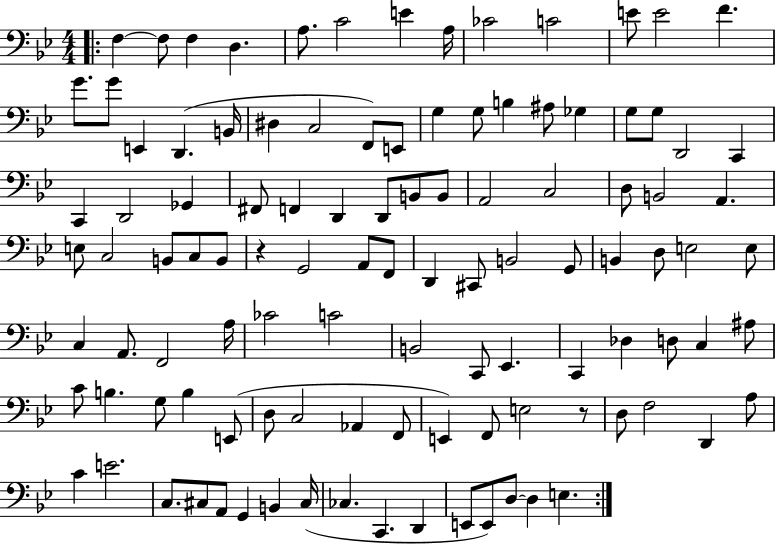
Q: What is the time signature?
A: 4/4